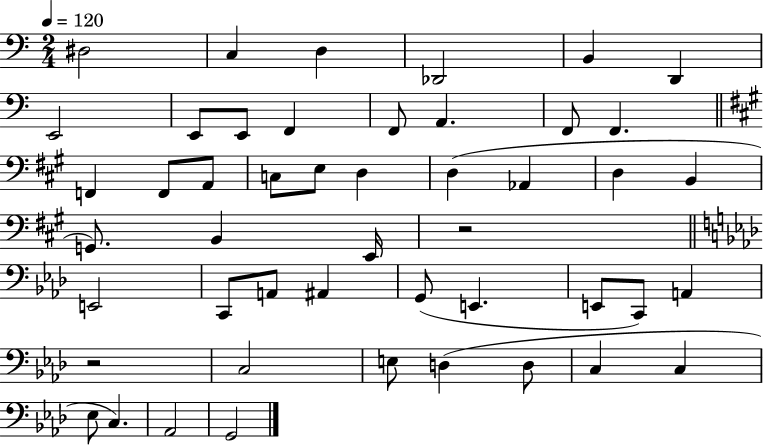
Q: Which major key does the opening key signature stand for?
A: C major